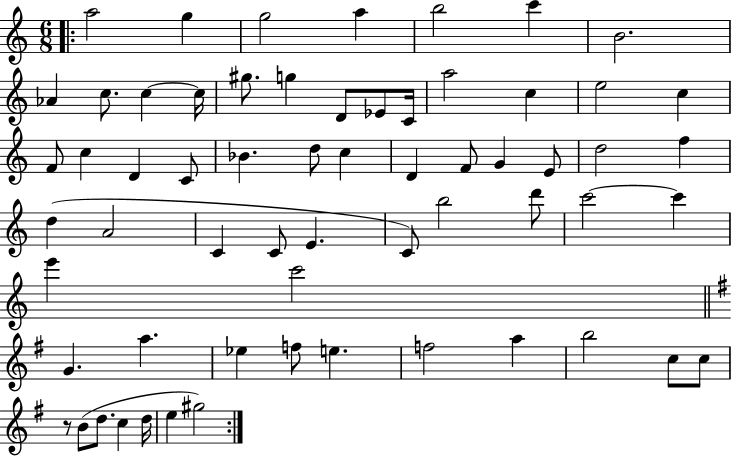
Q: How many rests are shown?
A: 1